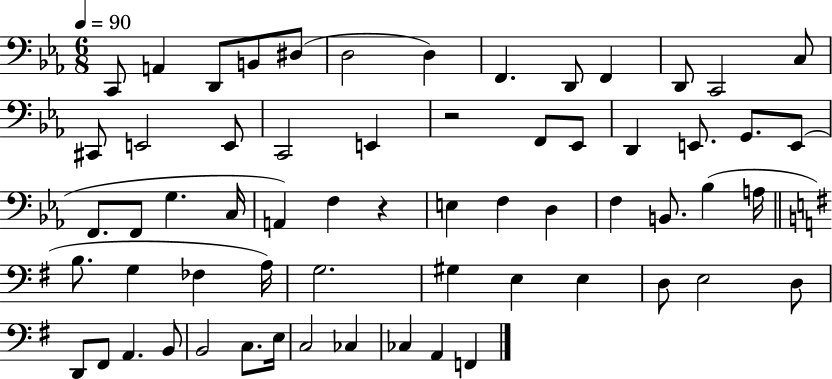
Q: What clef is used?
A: bass